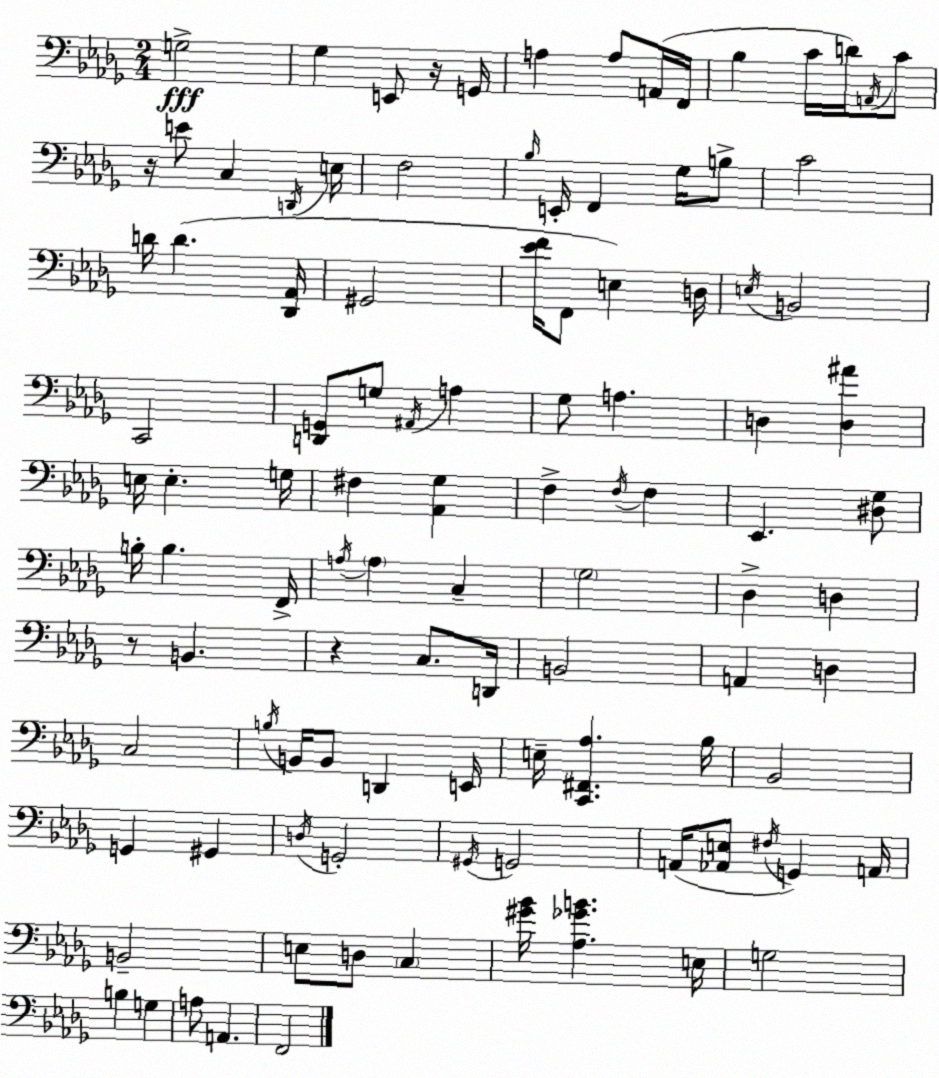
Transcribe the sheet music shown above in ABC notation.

X:1
T:
M:2/4
L:1/8
K:Bbm clef=bass
!fff!!accent!=G,4 | G,2 =E,, z/2 =G,,/2 | =A,2 =A, (=A,,/2 F,,/2 | B,2 C/2 =D/2) {/=A,,/2} C |
z/2 =E C,2 {/=D,,/2} =E,/2 | F,4 | {B,/2} .=E,,/2 F,,2 G,/2 !accent!=B, | C4 |
=D/2 (=D3 [_D,,A,,]/2 | ^G,,4 | [EF]/2 F,, =E,2) =D,/2 | {/=E,/2} =B,,4 |
C,,4 | [=D,,=G,,] =G, {/^A,,/2} =A,2 | G, =A,3 | =D,2 [=D,^A]2 |
=E,/2 .=E,3 =G,/2 | ^F,2 [A,,G,]2 | !accent!F,2 {/F,/2} F,2 | E,,3 [^D,G,] |
.=B,/2 =B,3 !accent!F,,/2 | {/=A,/2} =A,2 !tenuto!C,2 | G,4 | !accent!D,2 =D,2 |
z =B,,3 | z2 C,3/2 =D,,/2 | =B,,4 | =A,,2 =D,2 |
C,4 | {/=B,/2} =B,,/2 =B,, =D,,2 =E,,/2 | !tenuto!=E,/2 [C,,^F,,A,]3 B,/2 | B,,4 |
=G,,2 ^G,,2 | {/=D,/2} .=G,,4 | {/^G,,/2} =G,,4 | (=A,,/2 [_A,,=E,] {/^F,/2} =G,,2) =A,,/2 |
!tenuto!=B,,4 | =E, =D, C,2 | [^GB]/2 [A,_G=B]3 =E,/2 | =G,4 |
=B,2 =G,2 | =A, =A,,3 | F,,4 |]